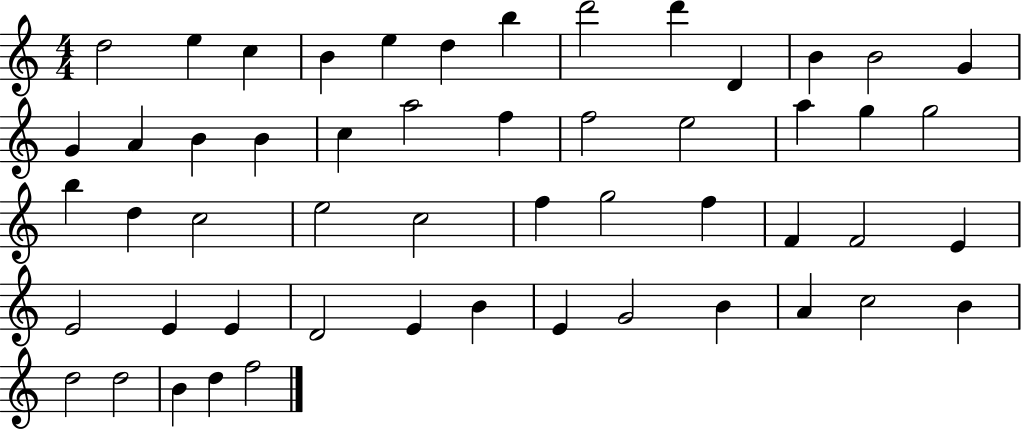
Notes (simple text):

D5/h E5/q C5/q B4/q E5/q D5/q B5/q D6/h D6/q D4/q B4/q B4/h G4/q G4/q A4/q B4/q B4/q C5/q A5/h F5/q F5/h E5/h A5/q G5/q G5/h B5/q D5/q C5/h E5/h C5/h F5/q G5/h F5/q F4/q F4/h E4/q E4/h E4/q E4/q D4/h E4/q B4/q E4/q G4/h B4/q A4/q C5/h B4/q D5/h D5/h B4/q D5/q F5/h